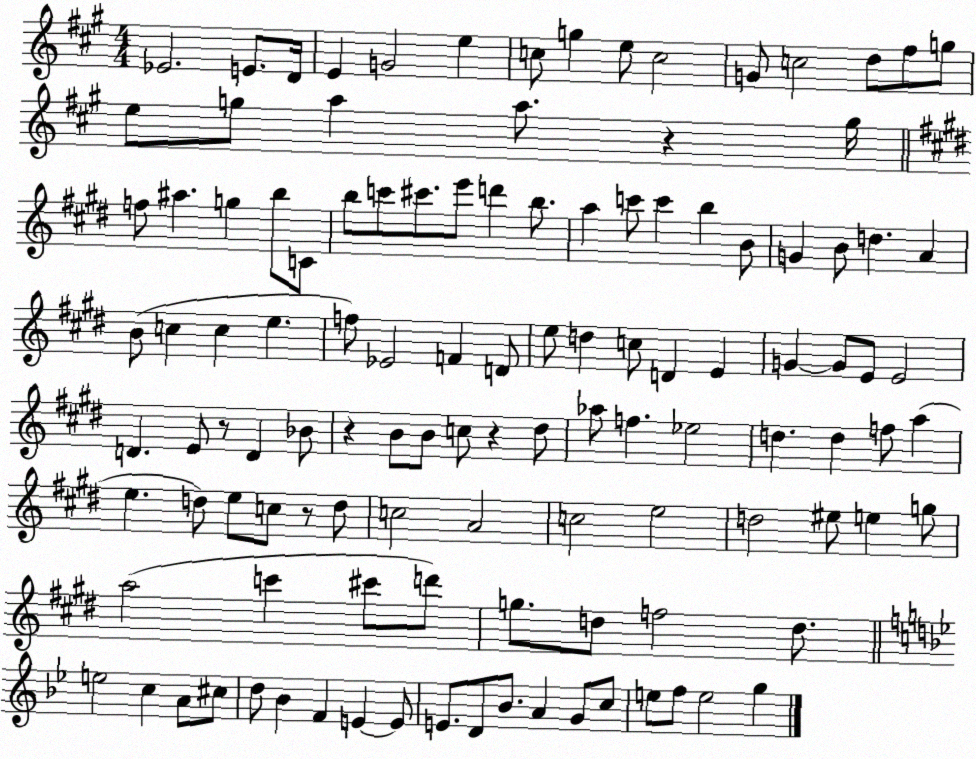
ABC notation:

X:1
T:
M:4/4
L:1/8
K:A
_E6 =E3/2 D/2 | E2 =G4 e2 | =c =g2 e =c4 | =G =c4 d f =g |
e =g a2 a3/2 z2 =g/2 ||
K:E
=f ^a3 =g2 b =C | b =c' ^c'3/2 e' =d'2 b3/2 | a2 =c' =c'2 b2 B | =G2 B =d3 A2 |
(B =c2 =c2 e3 | =f) _E4 =F2 =D | e =d2 =c =D2 E2 | =G2- =G E E4 |
=D3 E z =D2 _B | z2 B B =c z2 d | _a =f3 _e4 | =d3 =d2 =f (a2 |
e3 =d) e =c z =d | =c4 A4 | =c4 e4 | =d4 ^e =e2 =g |
(a4 =c'2 ^c' =d') | =g3/2 =d =f4 =d3/2 ||
K:Bb
=e4 c2 A ^c | d B2 F2 =E2- =E | =E3/2 D B3/2 A2 G c | =e f =e4 g2 |]